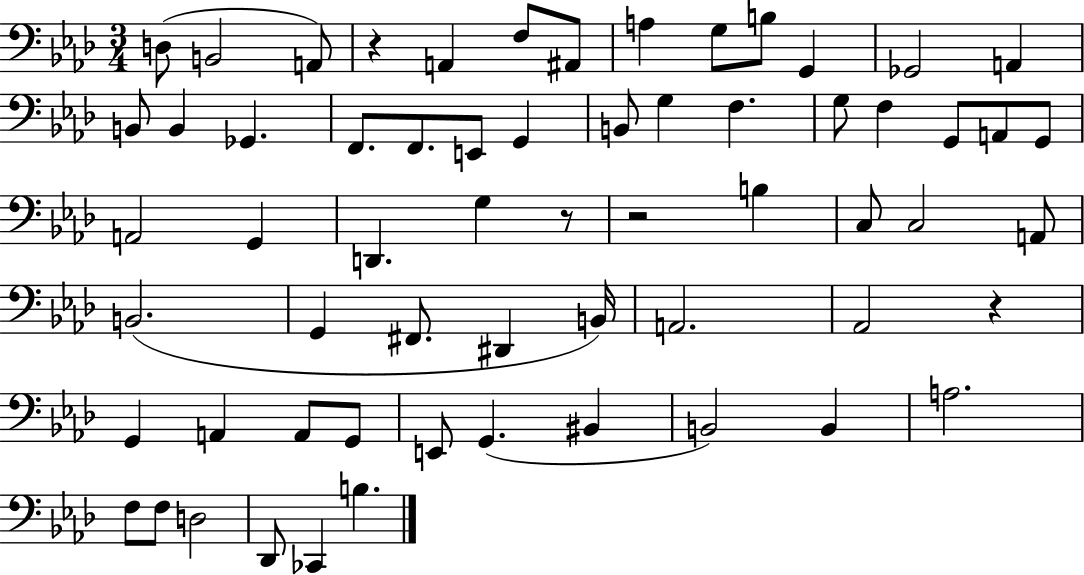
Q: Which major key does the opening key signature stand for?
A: Ab major